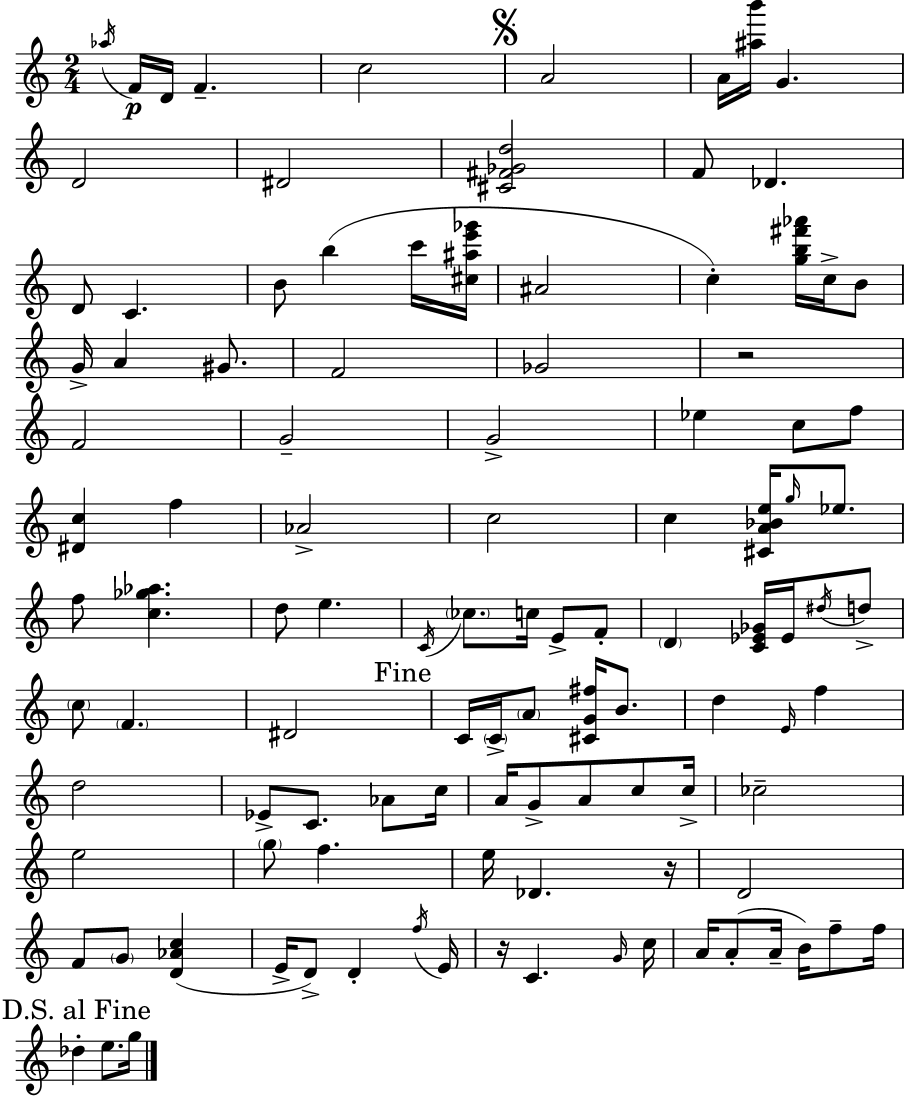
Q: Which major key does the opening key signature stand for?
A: C major